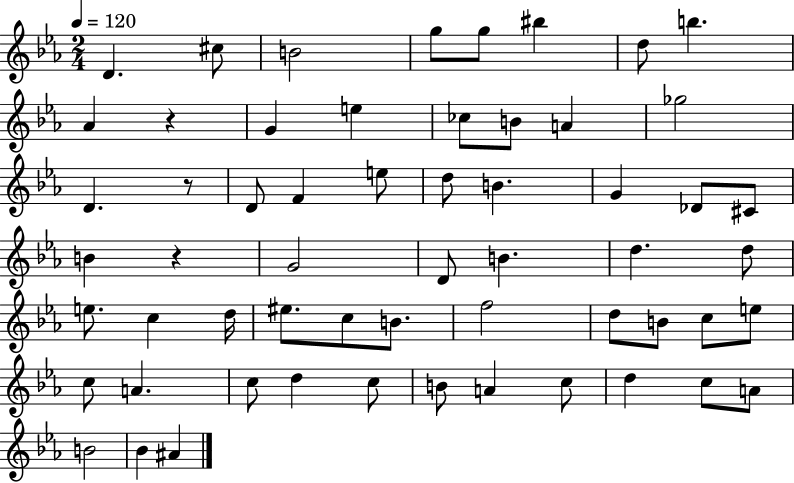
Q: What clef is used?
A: treble